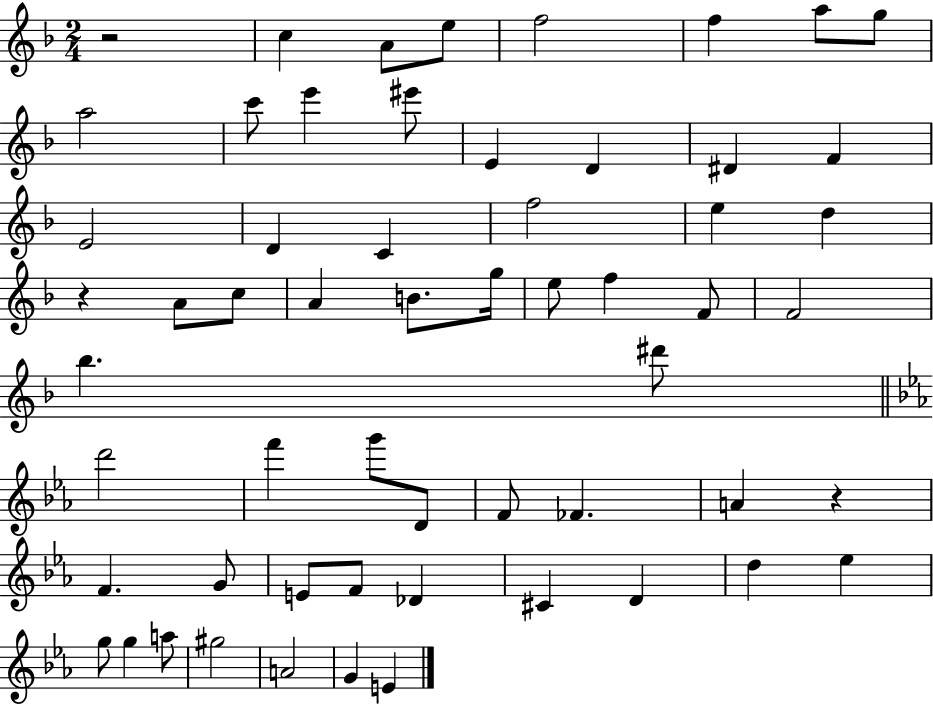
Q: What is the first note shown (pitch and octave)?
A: C5